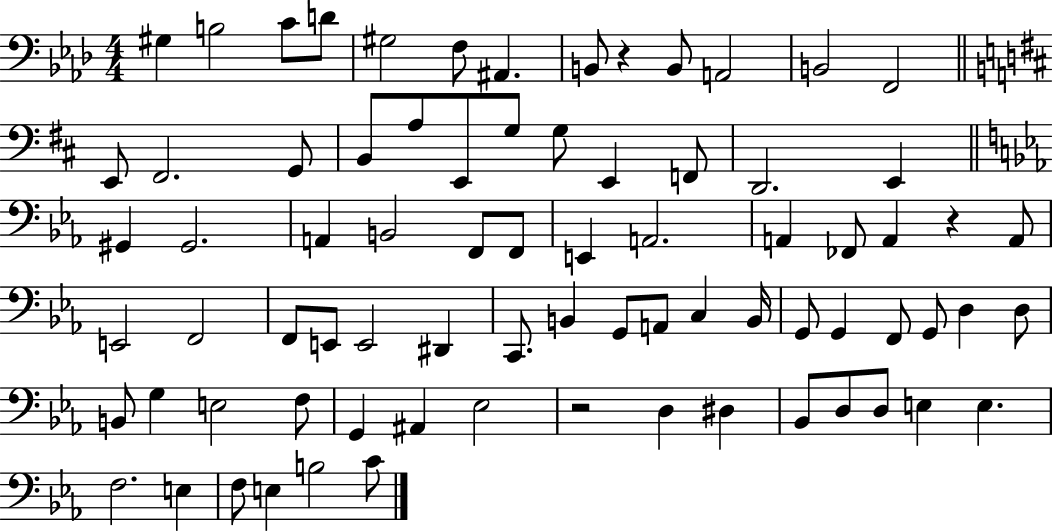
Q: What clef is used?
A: bass